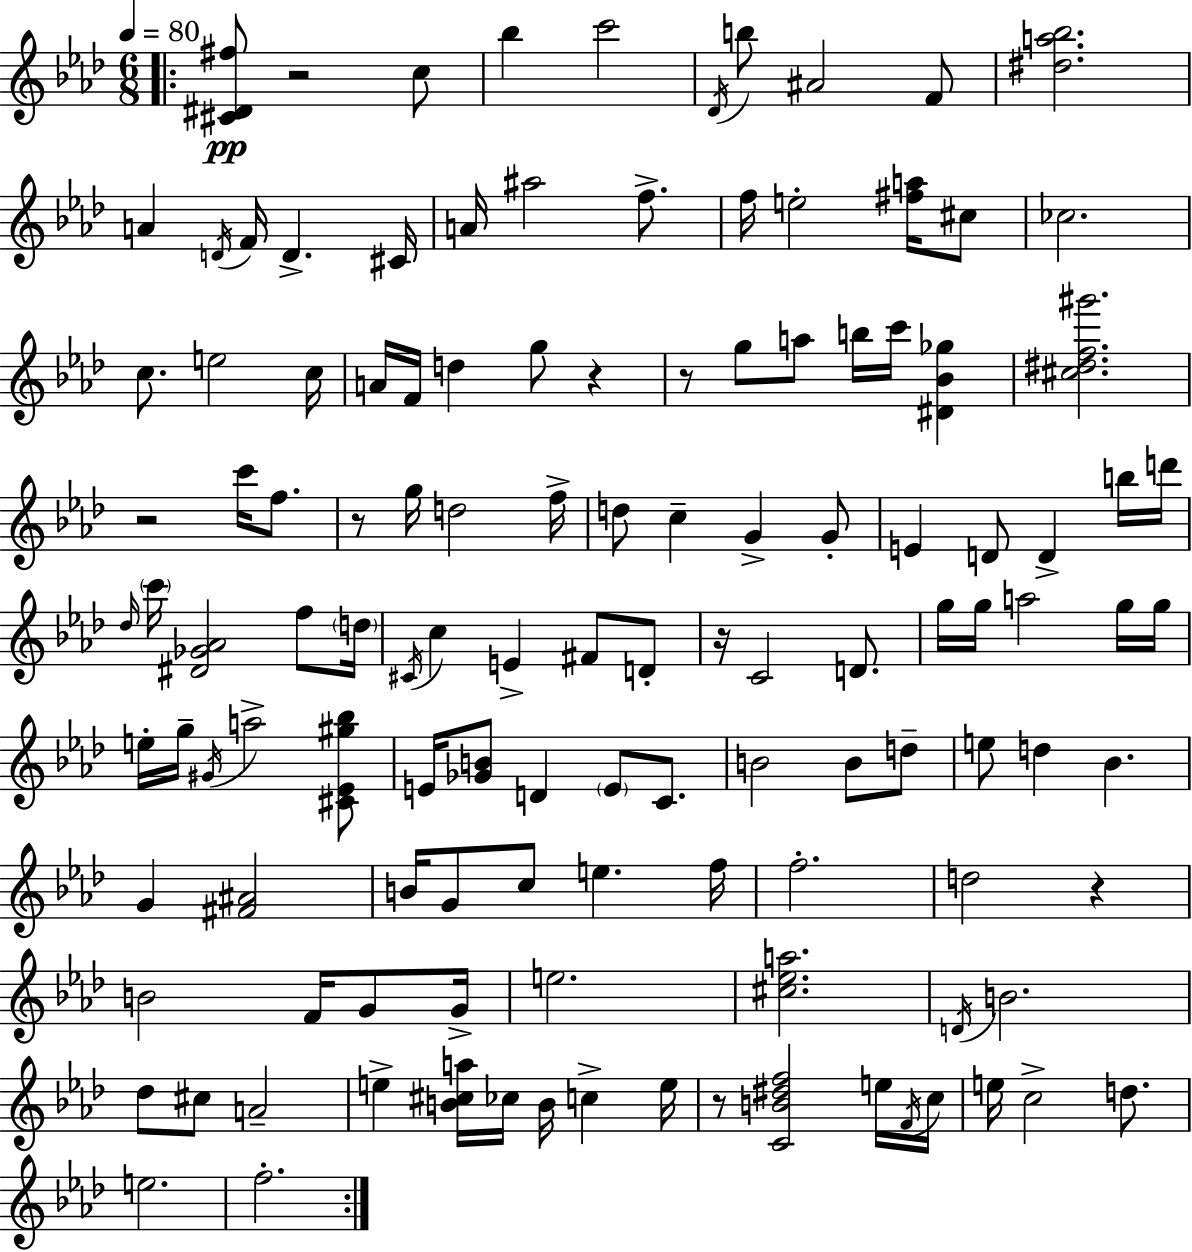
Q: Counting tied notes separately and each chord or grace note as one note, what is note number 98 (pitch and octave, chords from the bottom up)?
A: D4